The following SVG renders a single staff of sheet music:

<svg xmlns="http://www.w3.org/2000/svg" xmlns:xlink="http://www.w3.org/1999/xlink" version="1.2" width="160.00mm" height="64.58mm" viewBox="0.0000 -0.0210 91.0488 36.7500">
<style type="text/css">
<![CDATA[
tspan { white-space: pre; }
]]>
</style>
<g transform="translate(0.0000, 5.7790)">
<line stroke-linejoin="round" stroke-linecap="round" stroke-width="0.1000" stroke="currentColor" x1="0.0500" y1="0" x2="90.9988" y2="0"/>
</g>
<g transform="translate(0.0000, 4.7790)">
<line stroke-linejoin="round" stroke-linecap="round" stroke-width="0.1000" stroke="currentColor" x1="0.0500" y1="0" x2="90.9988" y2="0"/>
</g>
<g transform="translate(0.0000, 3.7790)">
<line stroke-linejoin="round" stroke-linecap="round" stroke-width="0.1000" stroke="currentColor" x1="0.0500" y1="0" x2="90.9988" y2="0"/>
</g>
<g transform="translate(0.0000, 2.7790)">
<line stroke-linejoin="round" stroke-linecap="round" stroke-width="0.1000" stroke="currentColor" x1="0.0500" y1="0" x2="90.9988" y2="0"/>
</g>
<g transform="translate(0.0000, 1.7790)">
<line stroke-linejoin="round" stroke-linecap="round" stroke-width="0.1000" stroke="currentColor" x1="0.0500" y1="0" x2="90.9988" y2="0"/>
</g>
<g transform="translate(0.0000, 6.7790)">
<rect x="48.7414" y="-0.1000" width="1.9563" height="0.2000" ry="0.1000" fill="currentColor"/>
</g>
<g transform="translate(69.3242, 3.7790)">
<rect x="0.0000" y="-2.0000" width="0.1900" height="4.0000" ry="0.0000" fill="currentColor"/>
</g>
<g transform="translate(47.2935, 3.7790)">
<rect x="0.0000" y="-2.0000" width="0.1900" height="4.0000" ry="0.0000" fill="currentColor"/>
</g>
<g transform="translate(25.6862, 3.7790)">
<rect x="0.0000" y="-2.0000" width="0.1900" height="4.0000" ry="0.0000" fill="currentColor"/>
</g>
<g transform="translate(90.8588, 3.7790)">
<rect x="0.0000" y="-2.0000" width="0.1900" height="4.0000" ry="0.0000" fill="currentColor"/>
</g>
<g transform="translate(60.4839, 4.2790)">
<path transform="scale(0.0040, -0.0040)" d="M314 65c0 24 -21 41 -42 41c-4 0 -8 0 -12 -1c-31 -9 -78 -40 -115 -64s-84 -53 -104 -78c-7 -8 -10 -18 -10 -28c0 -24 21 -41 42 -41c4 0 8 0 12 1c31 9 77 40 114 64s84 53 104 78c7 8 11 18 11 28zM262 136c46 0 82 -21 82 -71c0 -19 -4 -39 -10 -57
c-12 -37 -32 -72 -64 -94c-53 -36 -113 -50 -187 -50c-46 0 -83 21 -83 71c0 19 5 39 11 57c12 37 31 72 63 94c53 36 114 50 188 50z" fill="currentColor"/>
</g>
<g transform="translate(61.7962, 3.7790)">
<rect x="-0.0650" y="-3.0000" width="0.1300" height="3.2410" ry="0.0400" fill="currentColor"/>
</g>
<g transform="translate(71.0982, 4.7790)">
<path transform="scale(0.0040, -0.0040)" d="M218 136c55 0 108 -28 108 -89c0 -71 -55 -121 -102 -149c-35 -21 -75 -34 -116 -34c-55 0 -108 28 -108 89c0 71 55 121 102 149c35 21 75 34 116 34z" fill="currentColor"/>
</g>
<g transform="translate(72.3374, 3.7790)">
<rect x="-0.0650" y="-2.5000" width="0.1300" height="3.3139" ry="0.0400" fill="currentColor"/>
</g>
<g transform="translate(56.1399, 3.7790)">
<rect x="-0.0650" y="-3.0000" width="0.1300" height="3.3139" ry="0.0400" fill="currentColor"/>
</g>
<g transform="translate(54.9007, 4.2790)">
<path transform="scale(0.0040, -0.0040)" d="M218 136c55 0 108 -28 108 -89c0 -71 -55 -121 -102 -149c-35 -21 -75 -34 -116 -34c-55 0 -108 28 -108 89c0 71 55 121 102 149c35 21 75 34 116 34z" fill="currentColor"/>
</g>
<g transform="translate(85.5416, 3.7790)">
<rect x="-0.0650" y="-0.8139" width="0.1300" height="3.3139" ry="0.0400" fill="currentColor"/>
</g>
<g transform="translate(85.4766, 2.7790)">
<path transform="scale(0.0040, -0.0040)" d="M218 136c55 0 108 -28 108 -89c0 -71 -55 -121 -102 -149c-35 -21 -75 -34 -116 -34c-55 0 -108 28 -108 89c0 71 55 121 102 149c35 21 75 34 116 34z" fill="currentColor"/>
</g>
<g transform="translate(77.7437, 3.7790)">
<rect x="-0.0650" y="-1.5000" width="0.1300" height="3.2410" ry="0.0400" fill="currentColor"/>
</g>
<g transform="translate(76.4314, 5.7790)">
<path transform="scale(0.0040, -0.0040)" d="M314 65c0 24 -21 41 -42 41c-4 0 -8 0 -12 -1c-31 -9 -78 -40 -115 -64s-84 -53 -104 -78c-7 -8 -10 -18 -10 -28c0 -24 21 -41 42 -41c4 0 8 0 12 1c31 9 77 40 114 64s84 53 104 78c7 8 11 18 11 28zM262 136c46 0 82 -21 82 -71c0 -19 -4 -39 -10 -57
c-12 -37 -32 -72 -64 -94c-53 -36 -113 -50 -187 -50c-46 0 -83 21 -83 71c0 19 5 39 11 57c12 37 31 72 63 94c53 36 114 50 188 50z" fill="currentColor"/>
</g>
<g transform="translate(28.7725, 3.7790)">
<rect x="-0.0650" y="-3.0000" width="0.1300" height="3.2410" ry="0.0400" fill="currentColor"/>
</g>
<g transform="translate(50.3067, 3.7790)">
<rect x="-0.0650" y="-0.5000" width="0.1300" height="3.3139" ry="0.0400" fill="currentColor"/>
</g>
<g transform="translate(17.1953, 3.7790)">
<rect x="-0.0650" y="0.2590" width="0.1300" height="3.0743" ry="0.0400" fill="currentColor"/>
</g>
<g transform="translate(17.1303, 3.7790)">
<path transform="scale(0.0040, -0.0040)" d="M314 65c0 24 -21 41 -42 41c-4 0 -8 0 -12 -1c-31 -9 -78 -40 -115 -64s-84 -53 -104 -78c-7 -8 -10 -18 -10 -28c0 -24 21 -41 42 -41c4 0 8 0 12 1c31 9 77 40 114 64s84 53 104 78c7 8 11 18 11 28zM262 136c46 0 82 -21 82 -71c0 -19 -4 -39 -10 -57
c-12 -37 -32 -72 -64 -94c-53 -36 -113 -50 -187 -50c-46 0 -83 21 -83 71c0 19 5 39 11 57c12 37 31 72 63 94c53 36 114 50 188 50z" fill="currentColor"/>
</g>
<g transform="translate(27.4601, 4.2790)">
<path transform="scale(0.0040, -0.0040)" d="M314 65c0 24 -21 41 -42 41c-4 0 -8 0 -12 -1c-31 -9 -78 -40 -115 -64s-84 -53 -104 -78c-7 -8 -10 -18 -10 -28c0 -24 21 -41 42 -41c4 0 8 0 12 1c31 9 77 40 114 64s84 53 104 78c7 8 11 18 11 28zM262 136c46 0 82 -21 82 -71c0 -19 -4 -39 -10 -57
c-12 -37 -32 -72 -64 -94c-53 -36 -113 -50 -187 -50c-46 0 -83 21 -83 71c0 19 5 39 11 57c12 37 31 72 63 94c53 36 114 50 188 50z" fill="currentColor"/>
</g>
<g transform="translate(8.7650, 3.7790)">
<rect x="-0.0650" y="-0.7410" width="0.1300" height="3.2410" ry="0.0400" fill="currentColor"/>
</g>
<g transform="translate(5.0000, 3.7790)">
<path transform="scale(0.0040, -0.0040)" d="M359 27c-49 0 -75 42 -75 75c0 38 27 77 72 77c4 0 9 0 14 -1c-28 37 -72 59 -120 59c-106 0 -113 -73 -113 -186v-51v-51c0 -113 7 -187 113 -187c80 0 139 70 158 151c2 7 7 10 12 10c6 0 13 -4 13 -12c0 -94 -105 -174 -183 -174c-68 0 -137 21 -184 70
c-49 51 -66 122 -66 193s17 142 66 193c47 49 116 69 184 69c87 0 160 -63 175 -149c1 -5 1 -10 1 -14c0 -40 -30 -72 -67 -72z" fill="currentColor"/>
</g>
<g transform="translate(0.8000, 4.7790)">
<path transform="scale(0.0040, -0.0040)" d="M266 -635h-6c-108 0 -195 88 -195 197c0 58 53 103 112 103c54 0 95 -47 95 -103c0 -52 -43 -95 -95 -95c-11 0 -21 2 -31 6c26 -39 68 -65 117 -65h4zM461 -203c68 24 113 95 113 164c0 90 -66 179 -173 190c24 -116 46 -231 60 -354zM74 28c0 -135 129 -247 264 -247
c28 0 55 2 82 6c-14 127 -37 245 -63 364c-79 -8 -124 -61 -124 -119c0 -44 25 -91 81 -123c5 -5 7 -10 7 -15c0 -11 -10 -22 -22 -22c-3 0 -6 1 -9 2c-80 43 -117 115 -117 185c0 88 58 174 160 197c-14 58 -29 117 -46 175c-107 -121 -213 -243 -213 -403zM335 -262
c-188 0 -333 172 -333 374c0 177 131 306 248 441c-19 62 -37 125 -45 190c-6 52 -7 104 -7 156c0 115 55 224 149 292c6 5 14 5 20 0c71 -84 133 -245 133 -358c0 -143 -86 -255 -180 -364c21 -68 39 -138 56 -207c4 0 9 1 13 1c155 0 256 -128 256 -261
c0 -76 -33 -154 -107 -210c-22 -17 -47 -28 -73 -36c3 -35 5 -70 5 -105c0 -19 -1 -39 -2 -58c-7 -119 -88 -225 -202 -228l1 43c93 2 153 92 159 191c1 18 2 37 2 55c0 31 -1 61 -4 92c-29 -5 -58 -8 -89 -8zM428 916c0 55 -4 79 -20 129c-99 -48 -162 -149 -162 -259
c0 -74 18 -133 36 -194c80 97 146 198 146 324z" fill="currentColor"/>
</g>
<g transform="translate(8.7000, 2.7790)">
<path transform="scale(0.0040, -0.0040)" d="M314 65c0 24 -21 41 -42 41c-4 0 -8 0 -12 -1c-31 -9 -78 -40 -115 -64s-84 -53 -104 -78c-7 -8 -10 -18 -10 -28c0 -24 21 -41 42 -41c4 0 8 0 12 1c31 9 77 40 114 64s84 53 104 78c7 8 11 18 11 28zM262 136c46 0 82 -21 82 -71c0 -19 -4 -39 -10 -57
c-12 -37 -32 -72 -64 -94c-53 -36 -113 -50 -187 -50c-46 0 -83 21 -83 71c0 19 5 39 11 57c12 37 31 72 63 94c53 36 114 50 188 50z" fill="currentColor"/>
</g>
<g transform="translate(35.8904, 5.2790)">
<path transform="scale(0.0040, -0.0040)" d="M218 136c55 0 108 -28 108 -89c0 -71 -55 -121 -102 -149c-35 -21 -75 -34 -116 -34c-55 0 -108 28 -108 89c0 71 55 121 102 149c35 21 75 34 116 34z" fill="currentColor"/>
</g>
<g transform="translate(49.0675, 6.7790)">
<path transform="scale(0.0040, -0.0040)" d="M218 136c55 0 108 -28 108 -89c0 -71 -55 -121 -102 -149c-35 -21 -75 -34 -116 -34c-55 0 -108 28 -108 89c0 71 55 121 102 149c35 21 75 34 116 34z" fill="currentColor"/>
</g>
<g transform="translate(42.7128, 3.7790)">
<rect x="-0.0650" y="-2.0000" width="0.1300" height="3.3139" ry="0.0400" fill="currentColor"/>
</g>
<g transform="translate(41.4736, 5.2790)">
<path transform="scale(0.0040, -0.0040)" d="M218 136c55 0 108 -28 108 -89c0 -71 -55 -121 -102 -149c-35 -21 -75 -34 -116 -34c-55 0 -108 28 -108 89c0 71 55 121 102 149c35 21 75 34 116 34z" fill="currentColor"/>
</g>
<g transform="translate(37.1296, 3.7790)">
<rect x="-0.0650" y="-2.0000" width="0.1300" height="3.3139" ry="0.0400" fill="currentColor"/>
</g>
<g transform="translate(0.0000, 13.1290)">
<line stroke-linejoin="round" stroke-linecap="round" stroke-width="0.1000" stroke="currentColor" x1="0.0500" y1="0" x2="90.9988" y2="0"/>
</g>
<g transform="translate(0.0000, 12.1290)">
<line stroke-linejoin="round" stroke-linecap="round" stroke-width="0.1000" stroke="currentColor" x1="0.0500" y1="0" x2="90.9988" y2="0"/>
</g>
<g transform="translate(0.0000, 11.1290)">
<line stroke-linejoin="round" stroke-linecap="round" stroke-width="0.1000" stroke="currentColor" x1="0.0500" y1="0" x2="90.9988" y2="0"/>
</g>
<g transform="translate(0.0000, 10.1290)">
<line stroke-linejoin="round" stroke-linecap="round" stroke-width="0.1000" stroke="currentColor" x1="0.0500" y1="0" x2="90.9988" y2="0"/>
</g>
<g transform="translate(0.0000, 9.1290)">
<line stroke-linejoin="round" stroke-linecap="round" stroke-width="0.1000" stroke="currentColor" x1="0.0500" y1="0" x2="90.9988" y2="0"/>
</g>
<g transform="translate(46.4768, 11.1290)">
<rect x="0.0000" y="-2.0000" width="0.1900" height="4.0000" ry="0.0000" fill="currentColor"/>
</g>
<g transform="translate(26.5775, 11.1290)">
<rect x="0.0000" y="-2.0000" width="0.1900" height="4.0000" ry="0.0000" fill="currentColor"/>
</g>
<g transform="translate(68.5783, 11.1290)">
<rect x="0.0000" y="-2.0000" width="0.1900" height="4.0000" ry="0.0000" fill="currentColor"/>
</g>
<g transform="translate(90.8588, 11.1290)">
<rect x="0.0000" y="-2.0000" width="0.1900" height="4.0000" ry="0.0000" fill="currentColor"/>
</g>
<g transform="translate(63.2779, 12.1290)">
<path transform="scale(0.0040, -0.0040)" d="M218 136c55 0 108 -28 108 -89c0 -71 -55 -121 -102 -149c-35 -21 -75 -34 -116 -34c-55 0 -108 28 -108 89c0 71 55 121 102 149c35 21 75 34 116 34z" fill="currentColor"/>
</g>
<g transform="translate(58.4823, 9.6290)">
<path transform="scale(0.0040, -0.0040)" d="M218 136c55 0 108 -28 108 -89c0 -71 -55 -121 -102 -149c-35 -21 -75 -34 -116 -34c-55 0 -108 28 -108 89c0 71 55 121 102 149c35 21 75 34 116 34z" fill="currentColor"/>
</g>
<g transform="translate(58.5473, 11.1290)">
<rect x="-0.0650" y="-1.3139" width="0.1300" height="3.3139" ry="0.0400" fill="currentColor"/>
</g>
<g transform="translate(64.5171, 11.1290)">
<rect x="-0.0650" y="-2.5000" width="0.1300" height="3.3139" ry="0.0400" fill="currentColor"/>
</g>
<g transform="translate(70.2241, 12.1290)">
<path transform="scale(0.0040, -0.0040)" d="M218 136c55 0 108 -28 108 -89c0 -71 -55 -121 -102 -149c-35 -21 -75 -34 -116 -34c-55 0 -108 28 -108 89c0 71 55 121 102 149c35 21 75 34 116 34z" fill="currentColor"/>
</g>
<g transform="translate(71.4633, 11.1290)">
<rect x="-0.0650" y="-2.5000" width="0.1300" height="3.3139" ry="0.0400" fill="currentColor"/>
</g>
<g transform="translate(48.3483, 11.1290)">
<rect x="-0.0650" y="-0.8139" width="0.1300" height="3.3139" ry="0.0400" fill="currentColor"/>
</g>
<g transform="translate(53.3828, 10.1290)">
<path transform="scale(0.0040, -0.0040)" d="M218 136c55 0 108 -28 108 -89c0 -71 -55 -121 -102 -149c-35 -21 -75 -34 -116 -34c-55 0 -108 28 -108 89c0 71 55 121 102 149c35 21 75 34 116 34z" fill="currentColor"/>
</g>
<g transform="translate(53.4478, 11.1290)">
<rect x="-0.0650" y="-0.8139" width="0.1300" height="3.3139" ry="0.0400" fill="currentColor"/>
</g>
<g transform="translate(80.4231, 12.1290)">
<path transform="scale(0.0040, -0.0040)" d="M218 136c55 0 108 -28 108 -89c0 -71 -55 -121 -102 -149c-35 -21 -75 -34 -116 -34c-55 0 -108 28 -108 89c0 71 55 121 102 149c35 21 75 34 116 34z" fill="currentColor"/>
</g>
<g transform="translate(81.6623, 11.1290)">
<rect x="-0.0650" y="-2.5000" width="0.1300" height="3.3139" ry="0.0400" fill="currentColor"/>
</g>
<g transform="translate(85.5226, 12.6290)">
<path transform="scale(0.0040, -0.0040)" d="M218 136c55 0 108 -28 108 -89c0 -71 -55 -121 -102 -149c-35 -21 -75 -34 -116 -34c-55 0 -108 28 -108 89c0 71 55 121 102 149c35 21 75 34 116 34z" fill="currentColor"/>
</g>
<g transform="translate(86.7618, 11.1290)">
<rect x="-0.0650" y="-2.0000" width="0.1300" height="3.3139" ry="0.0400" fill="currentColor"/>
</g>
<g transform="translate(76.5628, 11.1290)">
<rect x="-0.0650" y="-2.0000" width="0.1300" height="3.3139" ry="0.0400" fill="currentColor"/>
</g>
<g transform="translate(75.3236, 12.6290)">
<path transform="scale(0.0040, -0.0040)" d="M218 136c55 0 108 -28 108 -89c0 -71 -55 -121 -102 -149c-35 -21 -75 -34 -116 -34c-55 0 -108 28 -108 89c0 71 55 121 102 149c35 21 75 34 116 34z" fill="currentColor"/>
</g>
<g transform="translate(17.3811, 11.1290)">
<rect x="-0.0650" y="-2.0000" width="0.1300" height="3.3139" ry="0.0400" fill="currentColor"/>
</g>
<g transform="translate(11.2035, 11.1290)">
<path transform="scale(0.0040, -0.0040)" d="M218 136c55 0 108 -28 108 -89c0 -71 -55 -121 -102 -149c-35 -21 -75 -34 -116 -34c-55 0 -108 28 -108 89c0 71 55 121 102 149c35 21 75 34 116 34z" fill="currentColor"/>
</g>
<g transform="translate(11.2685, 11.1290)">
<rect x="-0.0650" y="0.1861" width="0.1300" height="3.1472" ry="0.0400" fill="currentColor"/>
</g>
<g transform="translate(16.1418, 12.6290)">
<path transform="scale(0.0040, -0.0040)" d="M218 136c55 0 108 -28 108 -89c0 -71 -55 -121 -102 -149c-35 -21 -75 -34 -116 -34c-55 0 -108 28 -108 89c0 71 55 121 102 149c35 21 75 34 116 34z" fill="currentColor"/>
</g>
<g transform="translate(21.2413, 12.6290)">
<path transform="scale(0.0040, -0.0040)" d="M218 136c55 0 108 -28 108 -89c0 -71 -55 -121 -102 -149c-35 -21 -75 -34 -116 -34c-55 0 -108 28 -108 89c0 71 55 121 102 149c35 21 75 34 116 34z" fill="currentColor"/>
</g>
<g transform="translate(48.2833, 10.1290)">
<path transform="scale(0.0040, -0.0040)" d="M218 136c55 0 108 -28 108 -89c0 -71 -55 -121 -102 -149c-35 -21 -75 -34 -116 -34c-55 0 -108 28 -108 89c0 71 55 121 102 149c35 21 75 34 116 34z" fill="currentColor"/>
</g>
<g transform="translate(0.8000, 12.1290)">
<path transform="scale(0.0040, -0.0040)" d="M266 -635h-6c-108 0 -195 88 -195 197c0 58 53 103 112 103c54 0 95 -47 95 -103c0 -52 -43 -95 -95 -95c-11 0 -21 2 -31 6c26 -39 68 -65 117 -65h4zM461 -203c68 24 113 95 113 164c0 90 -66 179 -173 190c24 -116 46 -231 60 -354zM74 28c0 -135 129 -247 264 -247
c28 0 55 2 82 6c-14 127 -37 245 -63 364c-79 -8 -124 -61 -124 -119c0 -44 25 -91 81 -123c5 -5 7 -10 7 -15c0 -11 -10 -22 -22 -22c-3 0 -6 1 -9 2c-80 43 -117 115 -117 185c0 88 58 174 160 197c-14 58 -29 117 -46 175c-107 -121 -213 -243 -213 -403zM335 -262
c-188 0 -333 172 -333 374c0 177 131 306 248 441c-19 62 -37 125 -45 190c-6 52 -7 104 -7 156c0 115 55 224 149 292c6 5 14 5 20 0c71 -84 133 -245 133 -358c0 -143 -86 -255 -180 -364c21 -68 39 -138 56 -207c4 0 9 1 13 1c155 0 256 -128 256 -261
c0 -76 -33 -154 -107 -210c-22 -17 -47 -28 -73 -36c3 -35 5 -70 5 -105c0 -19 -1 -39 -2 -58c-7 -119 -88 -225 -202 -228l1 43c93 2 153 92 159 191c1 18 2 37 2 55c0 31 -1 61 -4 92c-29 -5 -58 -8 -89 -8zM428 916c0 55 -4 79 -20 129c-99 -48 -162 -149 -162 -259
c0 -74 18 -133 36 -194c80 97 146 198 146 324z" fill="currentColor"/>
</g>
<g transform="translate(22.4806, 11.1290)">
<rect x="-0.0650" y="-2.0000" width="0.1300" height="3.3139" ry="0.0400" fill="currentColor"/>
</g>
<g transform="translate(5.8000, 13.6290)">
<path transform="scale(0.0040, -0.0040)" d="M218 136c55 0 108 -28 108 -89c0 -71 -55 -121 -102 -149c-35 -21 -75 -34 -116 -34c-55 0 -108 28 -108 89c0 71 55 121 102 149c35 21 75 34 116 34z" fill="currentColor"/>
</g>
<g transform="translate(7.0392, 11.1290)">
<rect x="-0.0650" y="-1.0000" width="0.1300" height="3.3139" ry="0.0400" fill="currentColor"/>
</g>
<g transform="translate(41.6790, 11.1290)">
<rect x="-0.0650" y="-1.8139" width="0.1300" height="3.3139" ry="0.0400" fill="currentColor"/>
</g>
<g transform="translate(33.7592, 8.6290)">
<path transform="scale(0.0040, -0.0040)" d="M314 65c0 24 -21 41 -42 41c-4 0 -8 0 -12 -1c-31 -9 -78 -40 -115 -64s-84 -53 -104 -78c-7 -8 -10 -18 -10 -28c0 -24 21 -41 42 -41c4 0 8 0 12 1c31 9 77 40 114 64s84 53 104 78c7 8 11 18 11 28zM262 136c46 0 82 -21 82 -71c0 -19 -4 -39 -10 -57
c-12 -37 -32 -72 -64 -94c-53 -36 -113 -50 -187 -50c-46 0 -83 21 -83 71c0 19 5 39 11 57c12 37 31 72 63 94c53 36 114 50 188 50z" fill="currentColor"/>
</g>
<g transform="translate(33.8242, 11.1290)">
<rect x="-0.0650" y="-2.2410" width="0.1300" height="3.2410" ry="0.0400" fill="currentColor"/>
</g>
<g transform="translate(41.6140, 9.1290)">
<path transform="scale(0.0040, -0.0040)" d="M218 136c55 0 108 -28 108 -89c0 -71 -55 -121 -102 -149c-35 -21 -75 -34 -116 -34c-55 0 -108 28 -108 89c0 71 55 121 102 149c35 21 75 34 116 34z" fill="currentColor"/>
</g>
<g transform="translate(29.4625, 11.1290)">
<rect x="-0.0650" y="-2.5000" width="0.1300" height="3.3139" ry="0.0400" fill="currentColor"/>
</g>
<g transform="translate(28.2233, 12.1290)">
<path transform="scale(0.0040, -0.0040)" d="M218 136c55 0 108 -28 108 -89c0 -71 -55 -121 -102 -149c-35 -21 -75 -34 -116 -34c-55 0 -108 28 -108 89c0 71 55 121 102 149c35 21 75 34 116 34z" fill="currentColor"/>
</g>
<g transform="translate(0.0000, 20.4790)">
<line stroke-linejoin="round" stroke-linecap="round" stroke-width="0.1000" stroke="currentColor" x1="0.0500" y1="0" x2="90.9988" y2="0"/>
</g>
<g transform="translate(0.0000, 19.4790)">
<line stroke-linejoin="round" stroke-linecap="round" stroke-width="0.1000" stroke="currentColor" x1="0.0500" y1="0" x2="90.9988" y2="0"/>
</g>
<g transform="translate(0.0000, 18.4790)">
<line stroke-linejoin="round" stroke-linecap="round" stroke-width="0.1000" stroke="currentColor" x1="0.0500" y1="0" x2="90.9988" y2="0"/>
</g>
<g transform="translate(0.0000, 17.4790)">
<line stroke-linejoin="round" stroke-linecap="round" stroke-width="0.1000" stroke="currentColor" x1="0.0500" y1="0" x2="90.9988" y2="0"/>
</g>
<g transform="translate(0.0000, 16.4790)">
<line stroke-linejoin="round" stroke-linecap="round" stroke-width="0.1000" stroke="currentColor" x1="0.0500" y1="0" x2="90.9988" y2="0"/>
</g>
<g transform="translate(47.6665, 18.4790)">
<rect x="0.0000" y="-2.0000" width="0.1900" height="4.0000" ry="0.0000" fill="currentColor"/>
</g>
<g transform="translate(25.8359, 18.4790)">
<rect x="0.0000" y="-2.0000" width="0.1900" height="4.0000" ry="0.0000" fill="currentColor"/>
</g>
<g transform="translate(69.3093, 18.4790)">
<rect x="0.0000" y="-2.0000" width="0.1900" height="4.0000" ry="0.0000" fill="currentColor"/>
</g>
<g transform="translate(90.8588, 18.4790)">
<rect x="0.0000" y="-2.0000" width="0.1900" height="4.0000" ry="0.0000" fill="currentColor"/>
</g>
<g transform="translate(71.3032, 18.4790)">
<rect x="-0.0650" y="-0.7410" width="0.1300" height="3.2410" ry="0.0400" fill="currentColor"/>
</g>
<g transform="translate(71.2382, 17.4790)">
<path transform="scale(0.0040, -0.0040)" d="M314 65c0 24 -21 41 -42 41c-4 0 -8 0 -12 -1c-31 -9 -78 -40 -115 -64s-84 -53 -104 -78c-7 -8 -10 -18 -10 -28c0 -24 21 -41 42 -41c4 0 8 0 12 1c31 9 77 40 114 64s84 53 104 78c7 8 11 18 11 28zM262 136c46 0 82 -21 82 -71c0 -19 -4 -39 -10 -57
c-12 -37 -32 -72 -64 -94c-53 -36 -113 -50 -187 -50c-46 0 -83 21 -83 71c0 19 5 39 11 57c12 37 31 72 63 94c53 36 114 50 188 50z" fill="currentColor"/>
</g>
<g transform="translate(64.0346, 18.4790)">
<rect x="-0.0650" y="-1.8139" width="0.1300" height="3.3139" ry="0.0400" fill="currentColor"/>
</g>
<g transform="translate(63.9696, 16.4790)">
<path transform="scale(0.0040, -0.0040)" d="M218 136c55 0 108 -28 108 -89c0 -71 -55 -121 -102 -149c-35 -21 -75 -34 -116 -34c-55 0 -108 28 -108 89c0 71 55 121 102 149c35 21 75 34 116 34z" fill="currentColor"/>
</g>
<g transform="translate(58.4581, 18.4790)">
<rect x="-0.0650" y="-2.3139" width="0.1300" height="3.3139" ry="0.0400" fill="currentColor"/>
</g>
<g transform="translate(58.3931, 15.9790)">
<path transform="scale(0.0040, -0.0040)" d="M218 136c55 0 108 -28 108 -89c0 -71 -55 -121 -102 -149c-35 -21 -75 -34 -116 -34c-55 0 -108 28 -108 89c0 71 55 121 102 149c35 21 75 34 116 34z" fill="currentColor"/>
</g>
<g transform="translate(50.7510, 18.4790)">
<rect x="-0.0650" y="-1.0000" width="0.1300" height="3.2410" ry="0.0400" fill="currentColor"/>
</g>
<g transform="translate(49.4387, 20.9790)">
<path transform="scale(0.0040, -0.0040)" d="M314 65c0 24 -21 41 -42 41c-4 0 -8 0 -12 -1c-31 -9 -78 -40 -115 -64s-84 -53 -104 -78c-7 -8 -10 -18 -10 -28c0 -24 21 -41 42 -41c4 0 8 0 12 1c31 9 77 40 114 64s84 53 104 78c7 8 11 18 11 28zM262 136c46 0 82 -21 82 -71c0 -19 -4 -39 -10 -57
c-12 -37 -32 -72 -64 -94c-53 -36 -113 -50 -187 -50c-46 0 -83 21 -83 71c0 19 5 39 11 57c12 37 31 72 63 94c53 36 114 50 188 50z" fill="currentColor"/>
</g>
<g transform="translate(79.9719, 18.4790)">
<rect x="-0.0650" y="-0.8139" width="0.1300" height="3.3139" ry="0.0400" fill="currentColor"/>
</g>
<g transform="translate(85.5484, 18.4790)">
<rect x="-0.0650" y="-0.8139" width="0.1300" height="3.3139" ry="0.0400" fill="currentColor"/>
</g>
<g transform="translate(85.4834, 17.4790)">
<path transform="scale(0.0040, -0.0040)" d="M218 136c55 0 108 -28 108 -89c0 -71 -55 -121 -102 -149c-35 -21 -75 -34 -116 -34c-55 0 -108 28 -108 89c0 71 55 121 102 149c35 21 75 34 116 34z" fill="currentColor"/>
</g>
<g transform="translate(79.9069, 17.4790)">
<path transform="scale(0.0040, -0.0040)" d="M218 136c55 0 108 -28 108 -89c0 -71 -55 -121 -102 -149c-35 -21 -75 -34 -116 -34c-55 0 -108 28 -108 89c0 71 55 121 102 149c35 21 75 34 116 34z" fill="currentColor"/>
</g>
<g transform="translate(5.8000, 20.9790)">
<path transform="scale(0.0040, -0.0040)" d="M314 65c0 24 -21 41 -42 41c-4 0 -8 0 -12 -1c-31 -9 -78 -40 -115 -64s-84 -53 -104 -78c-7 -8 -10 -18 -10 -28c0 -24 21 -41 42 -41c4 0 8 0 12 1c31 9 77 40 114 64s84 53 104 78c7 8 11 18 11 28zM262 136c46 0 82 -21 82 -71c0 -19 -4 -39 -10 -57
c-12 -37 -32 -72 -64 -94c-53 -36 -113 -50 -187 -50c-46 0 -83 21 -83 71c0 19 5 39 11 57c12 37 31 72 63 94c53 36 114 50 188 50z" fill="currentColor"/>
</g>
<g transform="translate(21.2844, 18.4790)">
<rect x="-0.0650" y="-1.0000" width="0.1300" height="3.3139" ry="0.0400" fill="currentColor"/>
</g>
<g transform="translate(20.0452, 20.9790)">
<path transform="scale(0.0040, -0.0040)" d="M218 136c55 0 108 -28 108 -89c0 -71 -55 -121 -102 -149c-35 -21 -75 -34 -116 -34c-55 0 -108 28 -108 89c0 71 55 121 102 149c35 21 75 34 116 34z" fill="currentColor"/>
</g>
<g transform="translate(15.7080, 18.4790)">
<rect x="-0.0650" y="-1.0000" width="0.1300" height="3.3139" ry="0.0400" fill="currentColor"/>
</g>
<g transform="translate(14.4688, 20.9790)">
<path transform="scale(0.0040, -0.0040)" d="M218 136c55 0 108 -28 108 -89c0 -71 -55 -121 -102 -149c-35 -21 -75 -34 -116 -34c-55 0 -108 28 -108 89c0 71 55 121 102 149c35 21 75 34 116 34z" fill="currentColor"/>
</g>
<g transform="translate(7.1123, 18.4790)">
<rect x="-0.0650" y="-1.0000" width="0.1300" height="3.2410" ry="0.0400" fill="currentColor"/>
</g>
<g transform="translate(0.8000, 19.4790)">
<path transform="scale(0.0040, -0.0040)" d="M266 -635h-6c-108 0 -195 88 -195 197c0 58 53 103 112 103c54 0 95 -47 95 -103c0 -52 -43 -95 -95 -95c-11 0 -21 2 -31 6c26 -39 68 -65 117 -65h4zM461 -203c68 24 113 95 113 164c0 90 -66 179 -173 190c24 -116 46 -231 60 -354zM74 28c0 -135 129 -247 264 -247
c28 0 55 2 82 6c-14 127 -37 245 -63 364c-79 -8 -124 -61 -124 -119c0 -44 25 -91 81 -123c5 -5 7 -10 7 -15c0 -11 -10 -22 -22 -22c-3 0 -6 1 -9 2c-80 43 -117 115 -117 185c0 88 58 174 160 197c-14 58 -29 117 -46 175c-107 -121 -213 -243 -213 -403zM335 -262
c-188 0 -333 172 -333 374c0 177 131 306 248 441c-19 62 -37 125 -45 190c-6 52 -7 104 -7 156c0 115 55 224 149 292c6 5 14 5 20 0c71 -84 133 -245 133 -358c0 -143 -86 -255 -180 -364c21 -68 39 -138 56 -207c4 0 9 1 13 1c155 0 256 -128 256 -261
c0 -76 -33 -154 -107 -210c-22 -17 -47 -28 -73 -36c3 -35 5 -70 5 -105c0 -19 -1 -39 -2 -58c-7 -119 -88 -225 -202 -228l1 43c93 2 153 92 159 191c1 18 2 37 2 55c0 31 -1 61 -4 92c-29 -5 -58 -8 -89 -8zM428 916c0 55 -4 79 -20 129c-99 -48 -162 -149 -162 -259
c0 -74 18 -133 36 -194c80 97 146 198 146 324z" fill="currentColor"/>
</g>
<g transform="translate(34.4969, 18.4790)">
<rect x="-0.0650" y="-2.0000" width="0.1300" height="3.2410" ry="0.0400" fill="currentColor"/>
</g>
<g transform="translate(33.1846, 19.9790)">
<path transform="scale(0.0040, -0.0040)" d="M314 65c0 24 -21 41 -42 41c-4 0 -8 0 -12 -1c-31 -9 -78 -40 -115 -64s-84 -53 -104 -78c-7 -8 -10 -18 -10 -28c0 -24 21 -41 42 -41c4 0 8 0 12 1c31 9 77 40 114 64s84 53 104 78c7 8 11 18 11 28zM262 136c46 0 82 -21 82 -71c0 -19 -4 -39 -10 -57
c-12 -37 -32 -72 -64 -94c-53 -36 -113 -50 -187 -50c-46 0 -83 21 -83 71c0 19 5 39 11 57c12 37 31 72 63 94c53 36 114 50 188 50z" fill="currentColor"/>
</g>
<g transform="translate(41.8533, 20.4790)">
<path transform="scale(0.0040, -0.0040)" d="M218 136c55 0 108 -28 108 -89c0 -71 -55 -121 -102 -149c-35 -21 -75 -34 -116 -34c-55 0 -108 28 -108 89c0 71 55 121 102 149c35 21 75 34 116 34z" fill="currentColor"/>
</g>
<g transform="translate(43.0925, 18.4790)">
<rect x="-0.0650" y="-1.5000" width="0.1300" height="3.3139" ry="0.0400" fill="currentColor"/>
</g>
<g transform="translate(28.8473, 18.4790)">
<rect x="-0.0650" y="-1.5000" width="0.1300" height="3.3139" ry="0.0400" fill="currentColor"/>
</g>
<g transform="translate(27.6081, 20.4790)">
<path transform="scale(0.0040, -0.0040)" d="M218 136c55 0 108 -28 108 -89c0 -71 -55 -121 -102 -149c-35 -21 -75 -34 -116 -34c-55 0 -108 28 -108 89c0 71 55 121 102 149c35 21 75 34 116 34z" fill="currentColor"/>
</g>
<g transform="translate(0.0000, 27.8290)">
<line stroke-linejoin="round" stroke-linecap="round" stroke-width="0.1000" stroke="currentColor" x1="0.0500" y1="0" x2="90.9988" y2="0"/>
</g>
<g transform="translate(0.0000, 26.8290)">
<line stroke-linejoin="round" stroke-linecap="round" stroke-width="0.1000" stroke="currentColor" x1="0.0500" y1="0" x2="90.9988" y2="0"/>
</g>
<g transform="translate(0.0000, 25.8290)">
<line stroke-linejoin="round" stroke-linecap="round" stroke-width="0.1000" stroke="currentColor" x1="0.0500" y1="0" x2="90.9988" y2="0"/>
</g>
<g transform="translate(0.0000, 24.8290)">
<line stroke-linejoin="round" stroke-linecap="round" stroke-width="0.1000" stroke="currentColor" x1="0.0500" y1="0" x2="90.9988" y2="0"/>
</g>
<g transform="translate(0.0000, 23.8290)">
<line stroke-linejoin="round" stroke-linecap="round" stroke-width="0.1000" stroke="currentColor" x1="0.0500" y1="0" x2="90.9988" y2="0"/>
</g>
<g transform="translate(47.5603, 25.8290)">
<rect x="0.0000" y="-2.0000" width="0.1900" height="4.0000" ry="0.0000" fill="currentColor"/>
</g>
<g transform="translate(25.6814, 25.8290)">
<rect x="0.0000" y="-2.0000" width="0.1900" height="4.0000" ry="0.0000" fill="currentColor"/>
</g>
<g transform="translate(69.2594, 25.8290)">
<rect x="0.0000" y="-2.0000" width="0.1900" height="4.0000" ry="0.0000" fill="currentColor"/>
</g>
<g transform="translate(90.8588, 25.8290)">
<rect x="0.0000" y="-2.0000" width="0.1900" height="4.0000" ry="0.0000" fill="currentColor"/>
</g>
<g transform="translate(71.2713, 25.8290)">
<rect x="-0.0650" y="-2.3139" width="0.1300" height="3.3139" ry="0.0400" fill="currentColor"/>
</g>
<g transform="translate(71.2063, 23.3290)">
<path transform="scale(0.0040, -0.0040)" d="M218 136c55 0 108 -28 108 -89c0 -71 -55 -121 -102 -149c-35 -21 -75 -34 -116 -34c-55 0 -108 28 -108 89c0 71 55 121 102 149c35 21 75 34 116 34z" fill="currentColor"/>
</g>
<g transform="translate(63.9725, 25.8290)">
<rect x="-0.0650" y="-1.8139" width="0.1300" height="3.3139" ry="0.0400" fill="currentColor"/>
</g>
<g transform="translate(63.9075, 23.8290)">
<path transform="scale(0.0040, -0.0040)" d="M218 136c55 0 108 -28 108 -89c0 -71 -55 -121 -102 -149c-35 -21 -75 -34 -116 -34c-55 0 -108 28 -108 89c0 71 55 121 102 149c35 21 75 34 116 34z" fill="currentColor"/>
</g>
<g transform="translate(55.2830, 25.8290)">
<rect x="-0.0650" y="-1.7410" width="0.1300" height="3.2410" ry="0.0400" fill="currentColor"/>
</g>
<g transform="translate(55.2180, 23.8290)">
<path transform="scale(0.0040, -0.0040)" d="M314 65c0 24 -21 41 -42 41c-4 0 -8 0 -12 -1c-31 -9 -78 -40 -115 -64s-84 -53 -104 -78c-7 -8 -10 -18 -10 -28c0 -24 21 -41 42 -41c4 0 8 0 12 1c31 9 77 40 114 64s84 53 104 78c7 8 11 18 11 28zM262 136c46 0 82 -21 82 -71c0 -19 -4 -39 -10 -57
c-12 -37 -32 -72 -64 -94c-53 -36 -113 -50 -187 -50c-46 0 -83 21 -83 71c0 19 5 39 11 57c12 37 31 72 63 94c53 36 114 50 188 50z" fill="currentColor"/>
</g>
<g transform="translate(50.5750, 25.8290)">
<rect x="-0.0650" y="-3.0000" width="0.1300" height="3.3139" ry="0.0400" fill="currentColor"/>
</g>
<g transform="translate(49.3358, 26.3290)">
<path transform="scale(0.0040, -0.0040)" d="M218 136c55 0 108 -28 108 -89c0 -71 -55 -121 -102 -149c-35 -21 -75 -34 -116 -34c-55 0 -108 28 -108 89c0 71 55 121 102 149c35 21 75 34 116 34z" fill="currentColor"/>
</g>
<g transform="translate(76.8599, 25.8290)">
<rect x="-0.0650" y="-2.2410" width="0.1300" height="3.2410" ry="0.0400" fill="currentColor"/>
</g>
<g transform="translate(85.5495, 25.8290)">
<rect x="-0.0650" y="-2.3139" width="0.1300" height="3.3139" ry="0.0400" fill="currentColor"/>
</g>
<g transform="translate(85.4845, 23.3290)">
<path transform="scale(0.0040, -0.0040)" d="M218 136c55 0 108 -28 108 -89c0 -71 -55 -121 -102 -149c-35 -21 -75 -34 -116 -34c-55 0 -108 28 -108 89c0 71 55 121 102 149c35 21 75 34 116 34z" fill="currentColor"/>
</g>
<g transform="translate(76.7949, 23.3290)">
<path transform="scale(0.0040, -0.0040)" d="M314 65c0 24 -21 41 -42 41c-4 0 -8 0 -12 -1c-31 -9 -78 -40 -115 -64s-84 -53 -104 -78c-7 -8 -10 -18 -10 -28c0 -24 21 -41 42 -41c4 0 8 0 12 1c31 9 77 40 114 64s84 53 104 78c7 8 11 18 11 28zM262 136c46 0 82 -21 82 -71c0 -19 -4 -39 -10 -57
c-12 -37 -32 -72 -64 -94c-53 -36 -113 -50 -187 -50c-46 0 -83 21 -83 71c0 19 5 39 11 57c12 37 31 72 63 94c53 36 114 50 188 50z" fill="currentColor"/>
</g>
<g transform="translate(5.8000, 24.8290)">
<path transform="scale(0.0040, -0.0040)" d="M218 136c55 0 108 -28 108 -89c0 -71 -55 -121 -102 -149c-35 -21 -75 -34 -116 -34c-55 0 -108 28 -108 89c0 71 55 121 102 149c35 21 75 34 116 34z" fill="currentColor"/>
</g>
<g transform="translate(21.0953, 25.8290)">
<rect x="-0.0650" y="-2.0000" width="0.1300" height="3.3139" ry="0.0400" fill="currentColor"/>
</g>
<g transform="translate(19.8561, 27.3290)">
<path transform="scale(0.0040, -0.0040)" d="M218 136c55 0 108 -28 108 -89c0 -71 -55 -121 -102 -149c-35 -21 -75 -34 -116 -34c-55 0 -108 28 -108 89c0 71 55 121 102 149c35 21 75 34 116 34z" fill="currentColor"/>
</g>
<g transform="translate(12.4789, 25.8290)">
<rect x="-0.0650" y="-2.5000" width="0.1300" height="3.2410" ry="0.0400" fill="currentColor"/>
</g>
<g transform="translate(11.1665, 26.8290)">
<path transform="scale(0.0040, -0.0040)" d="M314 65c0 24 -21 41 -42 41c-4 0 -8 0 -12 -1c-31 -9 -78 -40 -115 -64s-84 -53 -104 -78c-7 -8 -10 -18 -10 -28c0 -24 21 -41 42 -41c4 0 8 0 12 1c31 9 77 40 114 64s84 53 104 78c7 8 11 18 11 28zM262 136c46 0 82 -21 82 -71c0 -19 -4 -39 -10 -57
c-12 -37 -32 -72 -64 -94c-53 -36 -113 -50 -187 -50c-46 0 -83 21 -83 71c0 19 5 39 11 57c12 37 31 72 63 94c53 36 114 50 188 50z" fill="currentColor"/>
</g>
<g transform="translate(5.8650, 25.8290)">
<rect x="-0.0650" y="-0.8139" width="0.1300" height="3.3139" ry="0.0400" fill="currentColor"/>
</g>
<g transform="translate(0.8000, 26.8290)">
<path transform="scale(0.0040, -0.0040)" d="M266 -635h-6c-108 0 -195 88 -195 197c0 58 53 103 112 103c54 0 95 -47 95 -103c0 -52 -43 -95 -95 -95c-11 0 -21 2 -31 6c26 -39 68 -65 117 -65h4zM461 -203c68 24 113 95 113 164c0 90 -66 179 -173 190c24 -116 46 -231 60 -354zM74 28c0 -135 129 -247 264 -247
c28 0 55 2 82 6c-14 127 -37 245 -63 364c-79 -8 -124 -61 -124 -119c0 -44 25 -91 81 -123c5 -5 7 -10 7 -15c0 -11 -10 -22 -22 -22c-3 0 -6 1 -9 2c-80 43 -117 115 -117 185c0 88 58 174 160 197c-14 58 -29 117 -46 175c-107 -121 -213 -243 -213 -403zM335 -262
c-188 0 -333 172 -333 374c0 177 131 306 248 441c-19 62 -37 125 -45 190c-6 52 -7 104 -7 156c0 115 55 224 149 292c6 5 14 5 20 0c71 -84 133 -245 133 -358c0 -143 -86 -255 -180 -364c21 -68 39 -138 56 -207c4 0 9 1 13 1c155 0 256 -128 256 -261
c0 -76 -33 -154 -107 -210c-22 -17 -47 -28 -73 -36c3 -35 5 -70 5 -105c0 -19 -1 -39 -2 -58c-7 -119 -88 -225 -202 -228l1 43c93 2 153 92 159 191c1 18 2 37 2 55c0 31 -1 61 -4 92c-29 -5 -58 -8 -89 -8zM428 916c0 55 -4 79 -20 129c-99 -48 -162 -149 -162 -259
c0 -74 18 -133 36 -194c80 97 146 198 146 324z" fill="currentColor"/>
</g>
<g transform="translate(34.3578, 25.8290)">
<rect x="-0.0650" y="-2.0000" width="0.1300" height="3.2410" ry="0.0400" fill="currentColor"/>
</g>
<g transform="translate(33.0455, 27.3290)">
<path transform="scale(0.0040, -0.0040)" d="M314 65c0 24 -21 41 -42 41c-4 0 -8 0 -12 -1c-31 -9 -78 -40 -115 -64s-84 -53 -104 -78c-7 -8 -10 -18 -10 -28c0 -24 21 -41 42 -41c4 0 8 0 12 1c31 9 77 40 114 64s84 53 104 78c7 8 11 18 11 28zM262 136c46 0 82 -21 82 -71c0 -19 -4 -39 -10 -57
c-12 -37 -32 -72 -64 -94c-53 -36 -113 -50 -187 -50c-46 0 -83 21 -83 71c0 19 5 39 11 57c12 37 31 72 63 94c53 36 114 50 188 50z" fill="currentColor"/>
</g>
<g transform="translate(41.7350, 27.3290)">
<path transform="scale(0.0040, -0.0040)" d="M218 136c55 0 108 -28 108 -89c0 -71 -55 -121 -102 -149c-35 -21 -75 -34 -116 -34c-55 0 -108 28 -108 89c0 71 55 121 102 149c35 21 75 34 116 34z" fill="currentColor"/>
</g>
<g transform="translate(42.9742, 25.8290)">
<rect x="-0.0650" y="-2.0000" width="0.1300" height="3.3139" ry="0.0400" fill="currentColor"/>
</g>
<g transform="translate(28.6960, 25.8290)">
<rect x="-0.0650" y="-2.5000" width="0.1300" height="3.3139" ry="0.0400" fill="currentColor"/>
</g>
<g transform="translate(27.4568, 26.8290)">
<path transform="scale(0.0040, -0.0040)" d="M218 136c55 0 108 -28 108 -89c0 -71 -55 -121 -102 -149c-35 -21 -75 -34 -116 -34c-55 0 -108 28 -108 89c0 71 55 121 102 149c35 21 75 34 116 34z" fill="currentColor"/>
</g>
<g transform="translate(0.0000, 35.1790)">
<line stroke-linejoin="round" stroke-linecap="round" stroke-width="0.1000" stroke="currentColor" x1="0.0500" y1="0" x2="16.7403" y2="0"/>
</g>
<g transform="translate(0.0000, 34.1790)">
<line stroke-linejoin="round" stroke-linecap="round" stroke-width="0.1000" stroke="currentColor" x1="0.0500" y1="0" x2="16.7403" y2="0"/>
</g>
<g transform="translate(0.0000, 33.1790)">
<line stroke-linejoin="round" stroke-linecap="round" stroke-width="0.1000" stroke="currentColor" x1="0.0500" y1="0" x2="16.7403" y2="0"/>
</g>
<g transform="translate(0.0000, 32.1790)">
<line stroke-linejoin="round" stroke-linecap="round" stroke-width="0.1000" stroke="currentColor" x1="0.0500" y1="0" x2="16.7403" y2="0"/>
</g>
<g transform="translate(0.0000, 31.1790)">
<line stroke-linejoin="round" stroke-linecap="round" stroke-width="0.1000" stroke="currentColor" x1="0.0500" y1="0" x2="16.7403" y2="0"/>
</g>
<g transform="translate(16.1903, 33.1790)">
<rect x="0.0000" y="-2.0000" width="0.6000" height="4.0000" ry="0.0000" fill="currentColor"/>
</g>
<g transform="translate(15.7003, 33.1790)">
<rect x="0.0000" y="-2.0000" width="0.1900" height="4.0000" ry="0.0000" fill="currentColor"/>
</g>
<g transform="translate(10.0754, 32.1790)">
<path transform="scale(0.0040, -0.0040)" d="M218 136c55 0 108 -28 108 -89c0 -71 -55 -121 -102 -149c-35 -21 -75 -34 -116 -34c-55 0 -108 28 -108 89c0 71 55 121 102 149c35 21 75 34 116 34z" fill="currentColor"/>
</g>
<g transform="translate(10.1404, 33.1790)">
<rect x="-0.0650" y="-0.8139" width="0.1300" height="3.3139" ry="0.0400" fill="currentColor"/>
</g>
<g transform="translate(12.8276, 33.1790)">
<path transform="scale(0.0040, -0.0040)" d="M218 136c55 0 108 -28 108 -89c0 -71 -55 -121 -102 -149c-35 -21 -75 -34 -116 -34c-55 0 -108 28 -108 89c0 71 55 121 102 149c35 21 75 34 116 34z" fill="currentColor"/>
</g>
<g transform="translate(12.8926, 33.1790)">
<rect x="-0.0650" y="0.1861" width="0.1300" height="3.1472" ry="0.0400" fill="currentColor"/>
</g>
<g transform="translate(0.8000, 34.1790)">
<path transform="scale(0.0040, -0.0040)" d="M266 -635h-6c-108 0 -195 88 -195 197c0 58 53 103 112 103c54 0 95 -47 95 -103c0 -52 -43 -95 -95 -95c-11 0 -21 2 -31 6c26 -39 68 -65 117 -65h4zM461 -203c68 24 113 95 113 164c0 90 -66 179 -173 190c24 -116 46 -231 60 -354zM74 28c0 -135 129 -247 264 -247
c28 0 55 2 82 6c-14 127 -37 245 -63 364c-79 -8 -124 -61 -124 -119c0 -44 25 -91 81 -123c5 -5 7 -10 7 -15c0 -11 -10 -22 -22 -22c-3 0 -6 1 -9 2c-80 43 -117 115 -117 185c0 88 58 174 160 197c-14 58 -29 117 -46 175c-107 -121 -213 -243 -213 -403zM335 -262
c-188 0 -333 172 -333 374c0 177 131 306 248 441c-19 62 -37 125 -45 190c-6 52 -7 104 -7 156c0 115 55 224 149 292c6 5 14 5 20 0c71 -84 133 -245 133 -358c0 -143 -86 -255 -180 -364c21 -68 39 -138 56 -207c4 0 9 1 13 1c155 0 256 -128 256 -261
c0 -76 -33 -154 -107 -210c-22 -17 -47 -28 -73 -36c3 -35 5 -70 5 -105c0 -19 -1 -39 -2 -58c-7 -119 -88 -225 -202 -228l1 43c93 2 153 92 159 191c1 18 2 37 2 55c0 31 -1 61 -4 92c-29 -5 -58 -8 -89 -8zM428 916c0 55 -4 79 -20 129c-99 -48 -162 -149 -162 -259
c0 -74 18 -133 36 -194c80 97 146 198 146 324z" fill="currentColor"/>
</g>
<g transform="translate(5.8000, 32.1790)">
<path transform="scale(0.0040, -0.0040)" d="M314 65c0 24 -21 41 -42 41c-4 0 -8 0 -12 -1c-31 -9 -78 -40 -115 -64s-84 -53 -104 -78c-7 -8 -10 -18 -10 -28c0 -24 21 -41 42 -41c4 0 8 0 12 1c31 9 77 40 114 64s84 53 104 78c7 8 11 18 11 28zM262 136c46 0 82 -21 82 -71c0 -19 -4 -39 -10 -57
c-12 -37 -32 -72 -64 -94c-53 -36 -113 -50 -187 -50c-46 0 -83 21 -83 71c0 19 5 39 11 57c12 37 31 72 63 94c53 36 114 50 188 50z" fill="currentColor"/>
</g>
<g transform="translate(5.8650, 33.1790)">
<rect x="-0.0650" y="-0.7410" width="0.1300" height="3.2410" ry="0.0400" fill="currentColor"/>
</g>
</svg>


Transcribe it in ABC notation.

X:1
T:
M:C
L:1/8
K:C
d4 B4 | A4 F2 F2 | C2 A2 A4 | G2 E4 d2 |
D2 B2 F2 F2 | G2 g4 f2 | d2 d2 e2 G2 | G2 F2 G2 F2 |
D4 D2 D2 | E2 F4 E2 | D4 g2 f2 | d4 d2 d2 |
d2 G4 F2 | G2 F4 F2 | A2 f4 f2 | g2 g4 g2 |
d4 d2 B2 |]